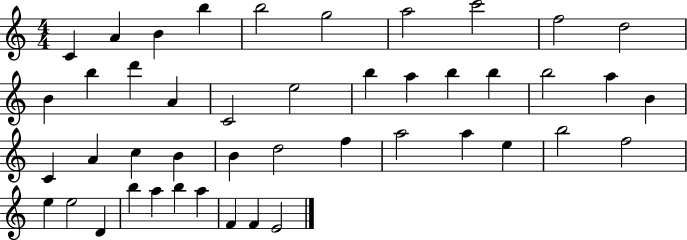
C4/q A4/q B4/q B5/q B5/h G5/h A5/h C6/h F5/h D5/h B4/q B5/q D6/q A4/q C4/h E5/h B5/q A5/q B5/q B5/q B5/h A5/q B4/q C4/q A4/q C5/q B4/q B4/q D5/h F5/q A5/h A5/q E5/q B5/h F5/h E5/q E5/h D4/q B5/q A5/q B5/q A5/q F4/q F4/q E4/h